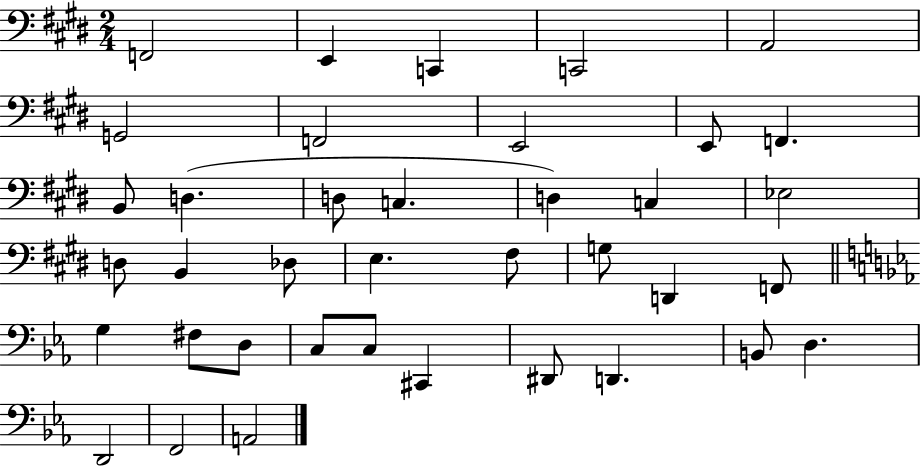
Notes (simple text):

F2/h E2/q C2/q C2/h A2/h G2/h F2/h E2/h E2/e F2/q. B2/e D3/q. D3/e C3/q. D3/q C3/q Eb3/h D3/e B2/q Db3/e E3/q. F#3/e G3/e D2/q F2/e G3/q F#3/e D3/e C3/e C3/e C#2/q D#2/e D2/q. B2/e D3/q. D2/h F2/h A2/h